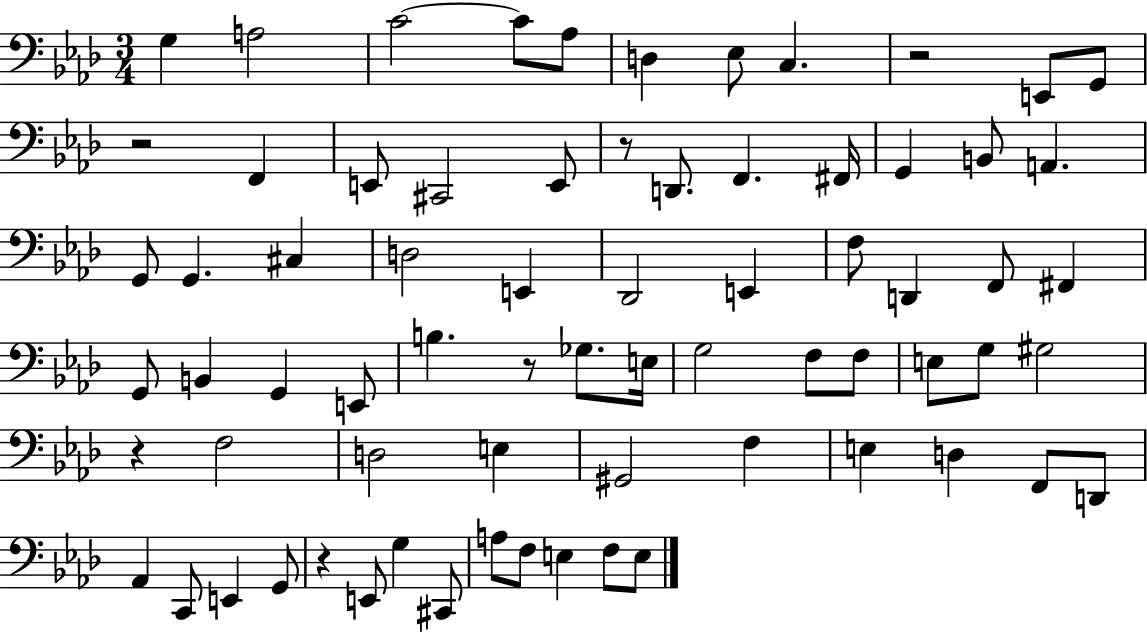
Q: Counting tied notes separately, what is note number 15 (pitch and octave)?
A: D2